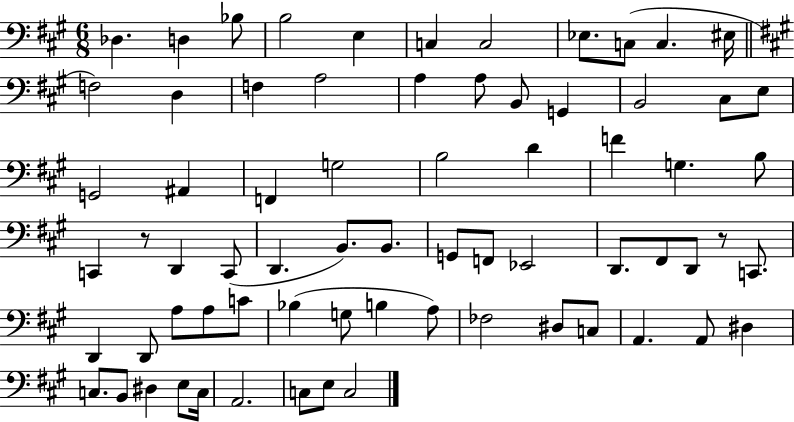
{
  \clef bass
  \numericTimeSignature
  \time 6/8
  \key a \major
  des4. d4 bes8 | b2 e4 | c4 c2 | ees8. c8( c4. eis16 | \break \bar "||" \break \key a \major f2) d4 | f4 a2 | a4 a8 b,8 g,4 | b,2 cis8 e8 | \break g,2 ais,4 | f,4 g2 | b2 d'4 | f'4 g4. b8 | \break c,4 r8 d,4 c,8( | d,4. b,8.) b,8. | g,8 f,8 ees,2 | d,8. fis,8 d,8 r8 c,8. | \break d,4 d,8 a8 a8 c'8 | bes4( g8 b4 a8) | fes2 dis8 c8 | a,4. a,8 dis4 | \break c8. b,8 dis4 e8 c16 | a,2. | c8 e8 c2 | \bar "|."
}